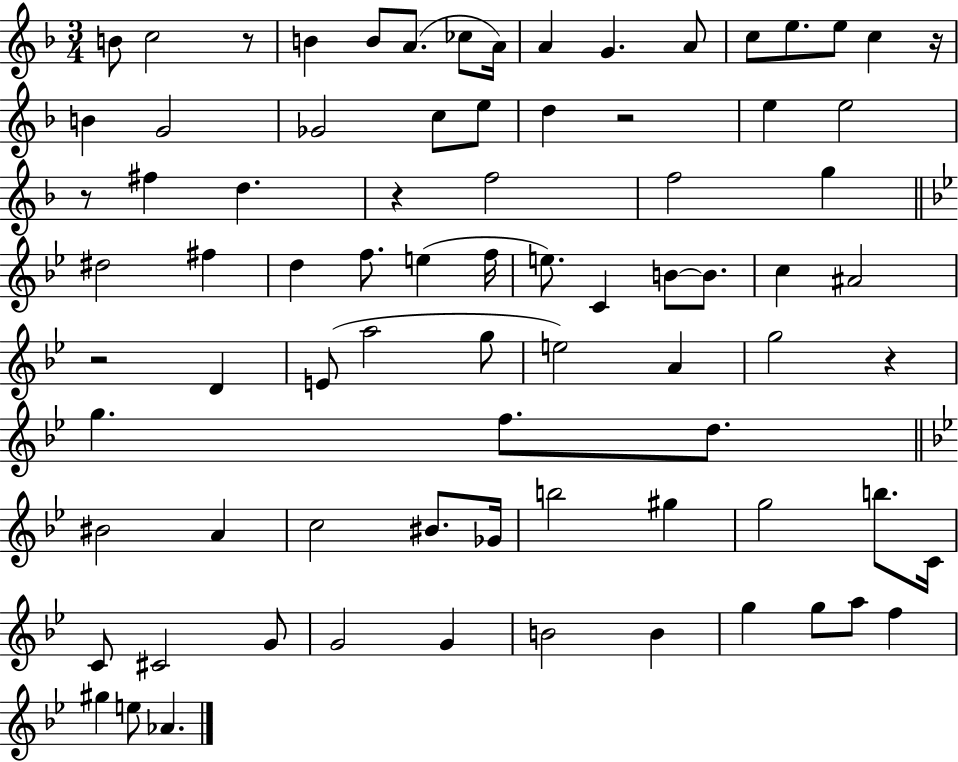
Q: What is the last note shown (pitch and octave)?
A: Ab4